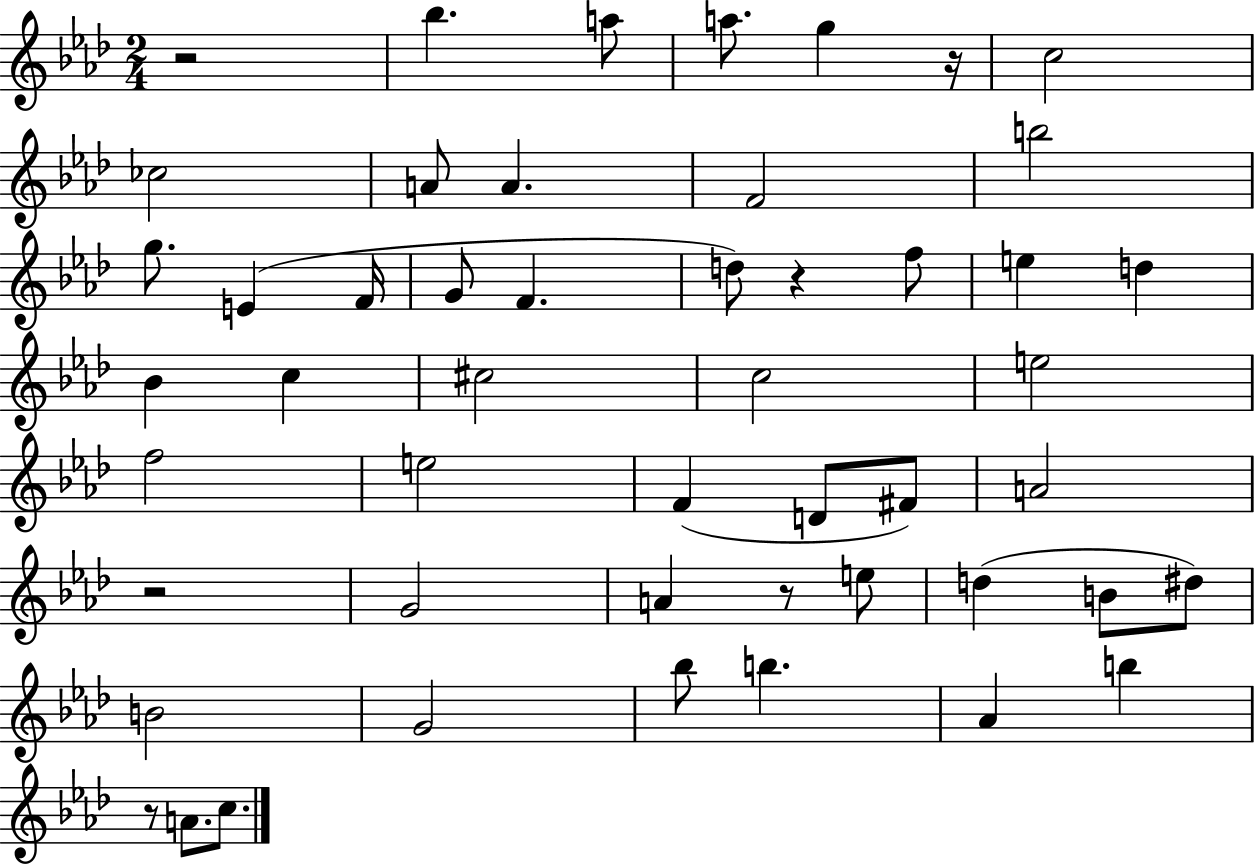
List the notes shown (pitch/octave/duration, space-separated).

R/h Bb5/q. A5/e A5/e. G5/q R/s C5/h Cb5/h A4/e A4/q. F4/h B5/h G5/e. E4/q F4/s G4/e F4/q. D5/e R/q F5/e E5/q D5/q Bb4/q C5/q C#5/h C5/h E5/h F5/h E5/h F4/q D4/e F#4/e A4/h R/h G4/h A4/q R/e E5/e D5/q B4/e D#5/e B4/h G4/h Bb5/e B5/q. Ab4/q B5/q R/e A4/e. C5/e.